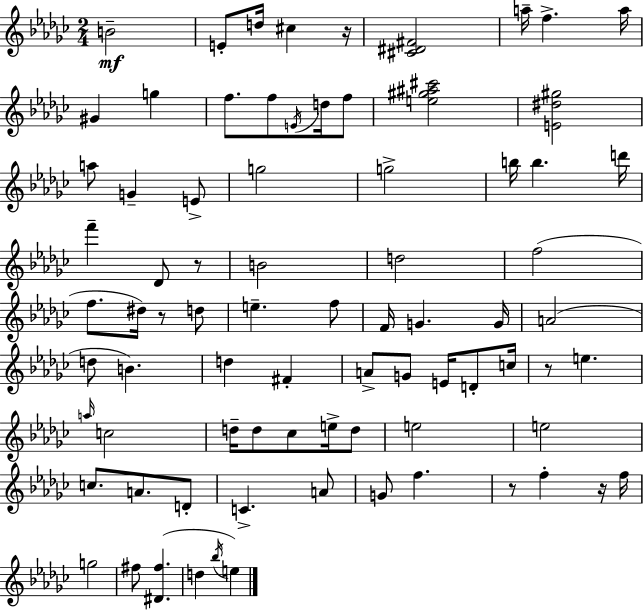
X:1
T:
M:2/4
L:1/8
K:Ebm
!mf!!tenuto!=B4 | .=E =d/2 ^c2 z/2 | [^C^D^F]4 | !tenuto!=a/2 !accent!f3 =a/2 |
^G2 =g2 | f3/2 f {/=E/2} =d/2 f | [=e^g^a^c']4 | [=E^d^g]4 |
=a !tenuto!=G2 !accent!=E | =g4 | !accent!=g4 | =b/2 =b3 =d'/2 |
!tenuto!f'2 D z | =B4 | =d4 | (f4 |
f3/2 ^d/2) z =d | !tenuto!=e3 f | F/2 =G3 =G/2 | (=A4 |
=d =B3) | =d2 .^F2 | !accent!=A =G =E/2 .=D =c/2 | z =e3 |
{=a/2} =c4 | !tenuto!=d/2 =d c !accent!=e/2 =d | =e4 | =e4 |
=c3/2 =A3/2 .=D | !accent!=C3 =A | =G f3 | z .f2 z/2 f/2 |
=g4 | ^f ([^D^f]3 | =d2 {/b/2} =e2) |]